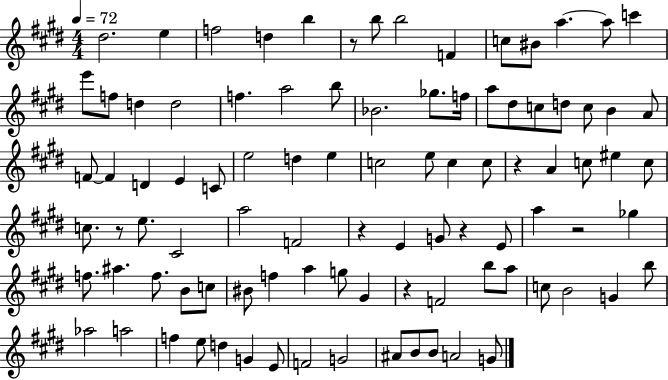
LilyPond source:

{
  \clef treble
  \numericTimeSignature
  \time 4/4
  \key e \major
  \tempo 4 = 72
  dis''2. e''4 | f''2 d''4 b''4 | r8 b''8 b''2 f'4 | c''8 bis'8 a''4.~ a''8 c'''4 | \break e'''8 f''8 d''4 d''2 | f''4. a''2 b''8 | bes'2. ges''8. f''16 | a''8 dis''8 c''8 d''8 c''8 b'4 a'8 | \break f'8~ f'4 d'4 e'4 c'8 | e''2 d''4 e''4 | c''2 e''8 c''4 c''8 | r4 a'4 c''8 eis''4 c''8 | \break c''8. r8 e''8. cis'2 | a''2 f'2 | r4 e'4 g'8 r4 e'8 | a''4 r2 ges''4 | \break f''8. ais''4. f''8. b'8 c''8 | bis'8 f''4 a''4 g''8 gis'4 | r4 f'2 b''8 a''8 | c''8 b'2 g'4 b''8 | \break aes''2 a''2 | f''4 e''8 d''4 g'4 e'8 | f'2 g'2 | ais'8 b'8 b'8 a'2 g'8 | \break \bar "|."
}